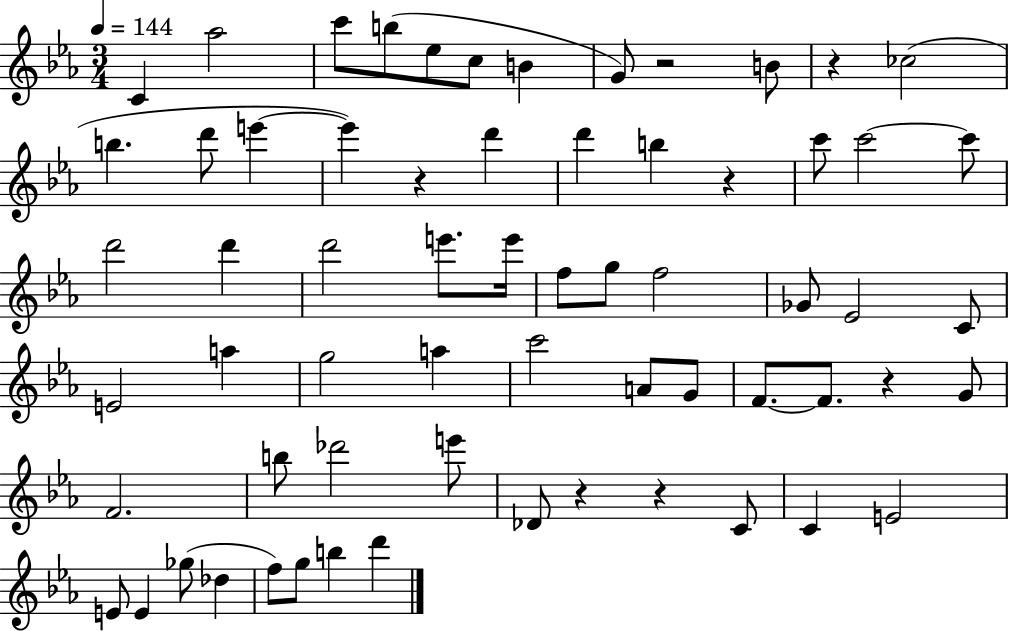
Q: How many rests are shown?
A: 7